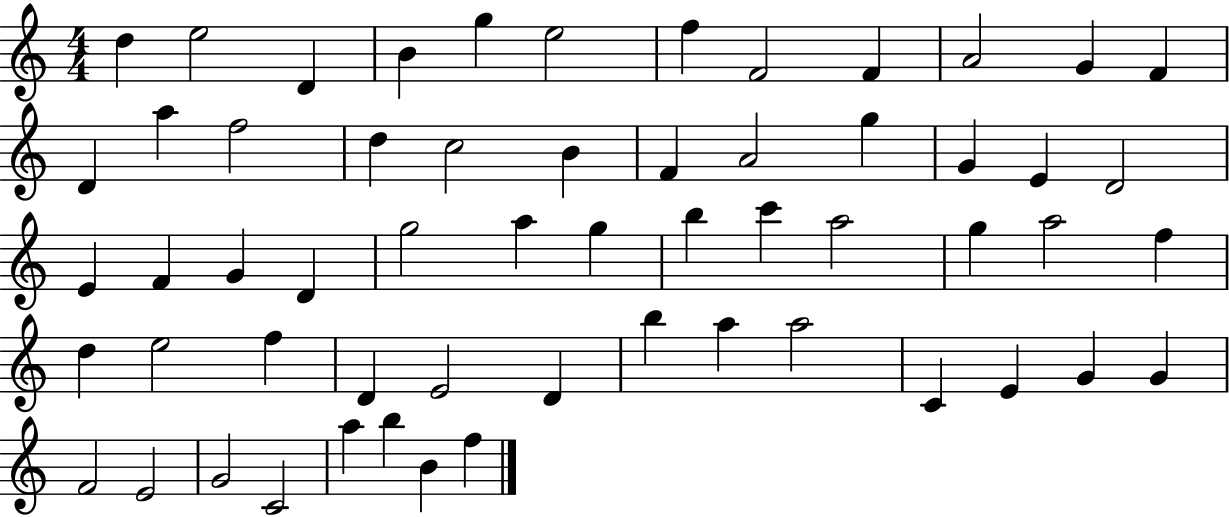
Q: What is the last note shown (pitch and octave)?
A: F5